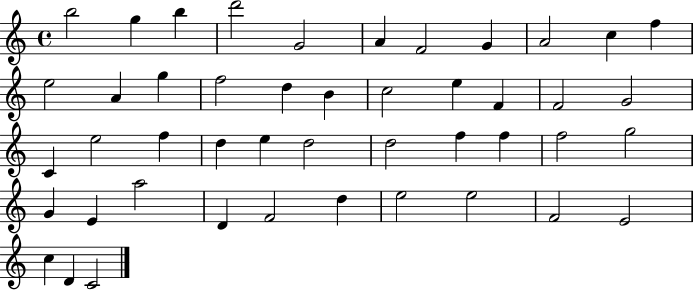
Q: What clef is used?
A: treble